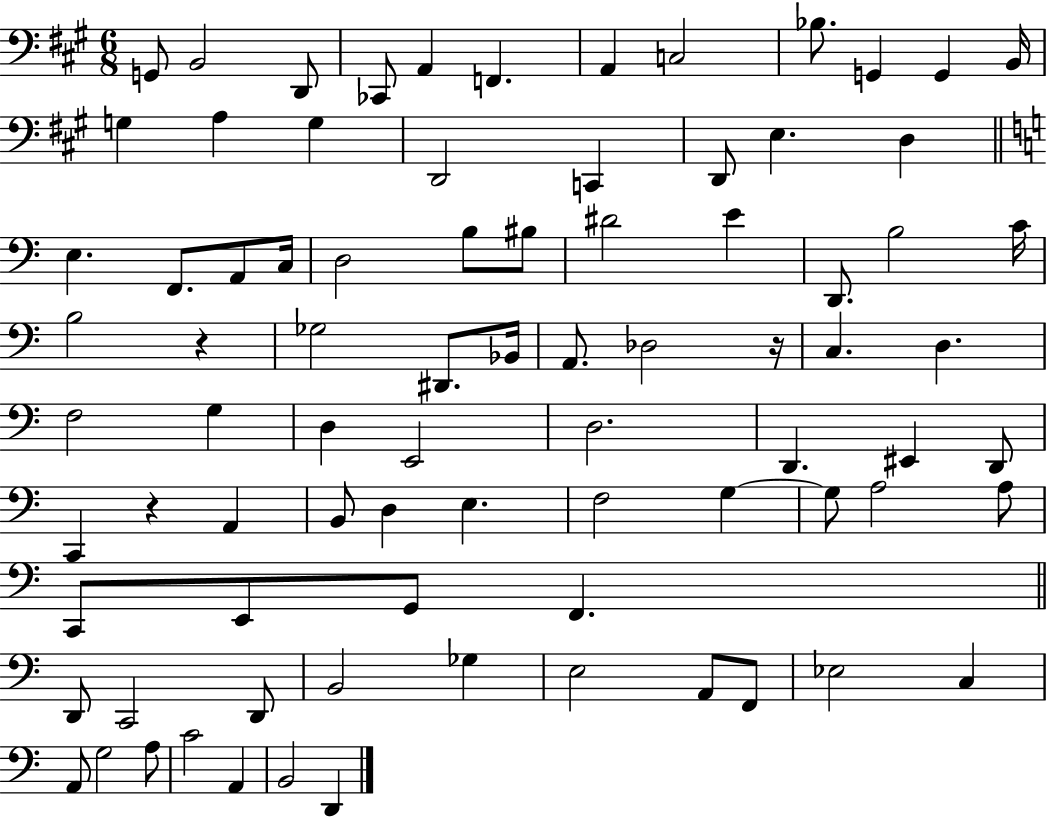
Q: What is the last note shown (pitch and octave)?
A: D2